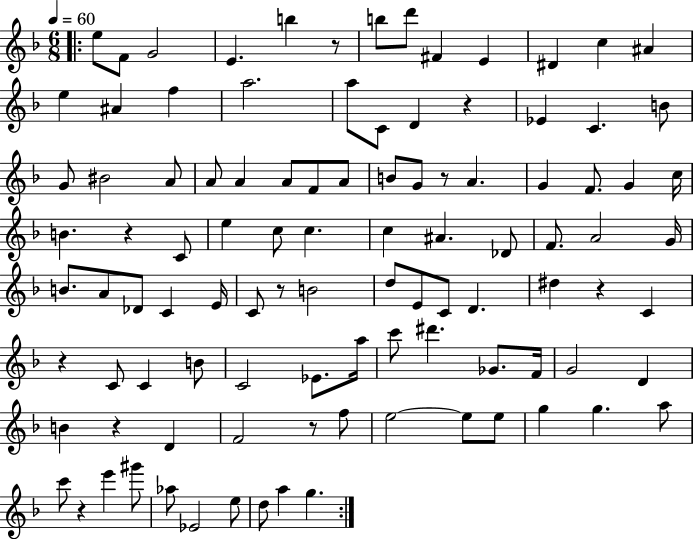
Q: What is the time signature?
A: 6/8